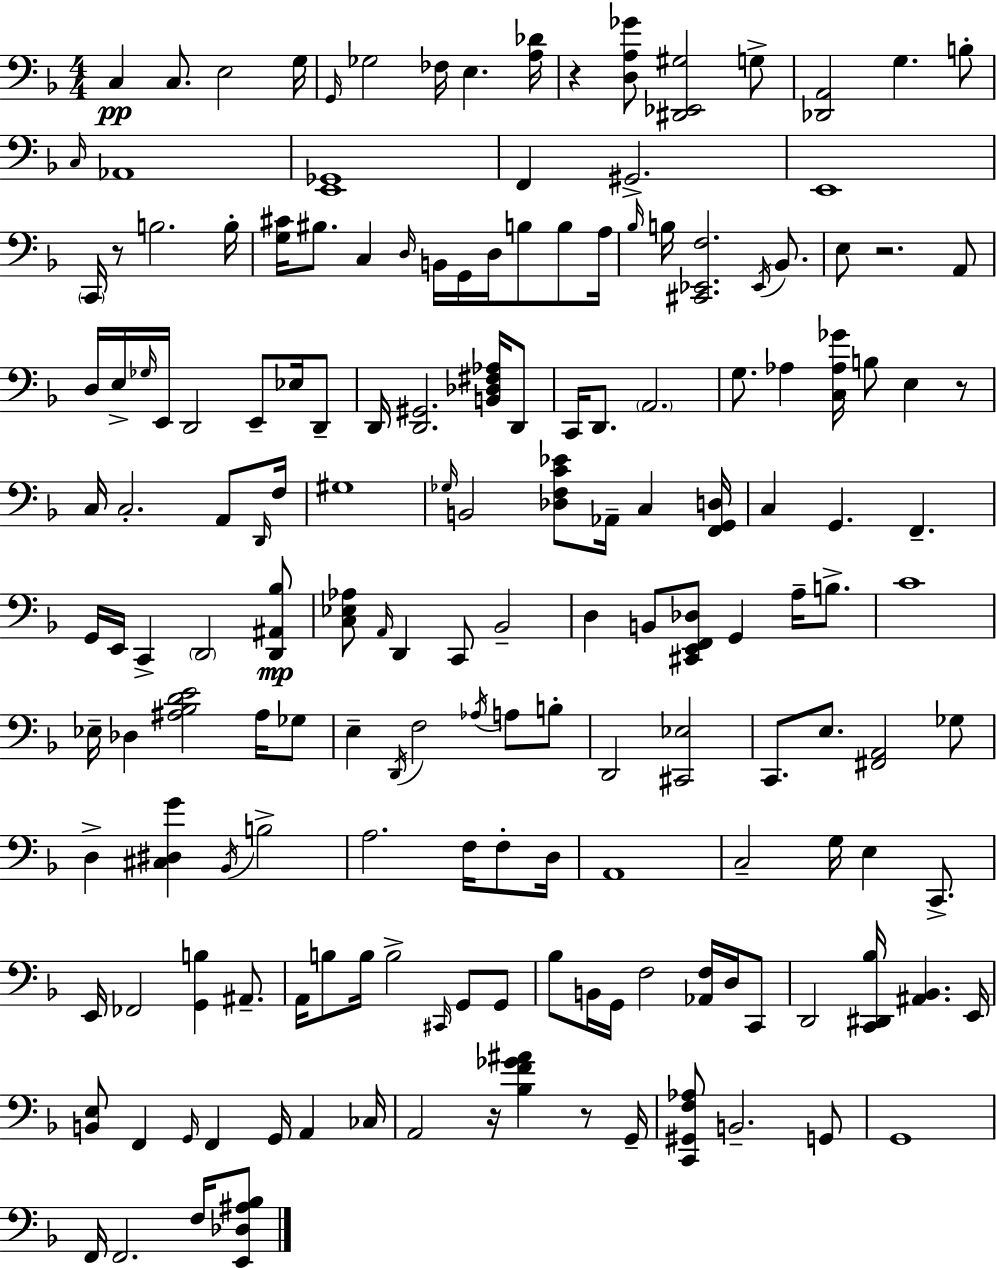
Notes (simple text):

C3/q C3/e. E3/h G3/s {G2/s} Gb3/h Fb3/s E3/q. [A3,Db4]/s R/q [D3,A3,Gb4]/e [D#2,Eb2,G#3]/h G3/e [Db2,A2]/h G3/q. B3/e {C3/s} Ab2/w [E2,Gb2]/w F2/q G#2/h. E2/w C2/s R/e B3/h. B3/s [G3,C#4]/s B#3/e. C3/q {D3/s} B2/s G2/s D3/s B3/e B3/e A3/s {Bb3/s} B3/s [C#2,Eb2,F3]/h. {Eb2/s} Bb2/e. E3/e R/h. A2/e D3/s E3/s {Gb3/s} E2/s D2/h E2/e Eb3/s D2/e D2/s [D2,G#2]/h. [B2,Db3,F#3,Ab3]/s D2/e C2/s D2/e. A2/h. G3/e. Ab3/q [C3,Ab3,Gb4]/s B3/e E3/q R/e C3/s C3/h. A2/e {D2/s} F3/s G#3/w {Gb3/s} B2/h [Db3,F3,C4,Eb4]/e Ab2/s C3/q [F2,G2,D3]/s C3/q G2/q. F2/q. G2/s E2/s C2/q D2/h [D2,A#2,Bb3]/e [C3,Eb3,Ab3]/e {A2/s} D2/q C2/e Bb2/h D3/q B2/e [C#2,E2,F2,Db3]/e G2/q A3/s B3/e. C4/w Eb3/s Db3/q [A#3,Bb3,D4,E4]/h A#3/s Gb3/e E3/q {D2/s} F3/h {Ab3/s} A3/e B3/e D2/h [C#2,Eb3]/h C2/e. E3/e. [F#2,A2]/h Gb3/e D3/q [C#3,D#3,G4]/q {Bb2/s} B3/h A3/h. F3/s F3/e D3/s A2/w C3/h G3/s E3/q C2/e. E2/s Fb2/h [G2,B3]/q A#2/e. A2/s B3/e B3/s B3/h {C#2/s} G2/e G2/e Bb3/e B2/s G2/s F3/h [Ab2,F3]/s D3/s C2/e D2/h [C2,D#2,Bb3]/s [A#2,Bb2]/q. E2/s [B2,E3]/e F2/q {G2/s} F2/q G2/s A2/q Cb3/s A2/h R/s [Bb3,F4,Gb4,A#4]/q R/e G2/s [C2,G#2,F3,Ab3]/e B2/h. G2/e G2/w F2/s F2/h. F3/s [E2,Db3,A#3,Bb3]/e